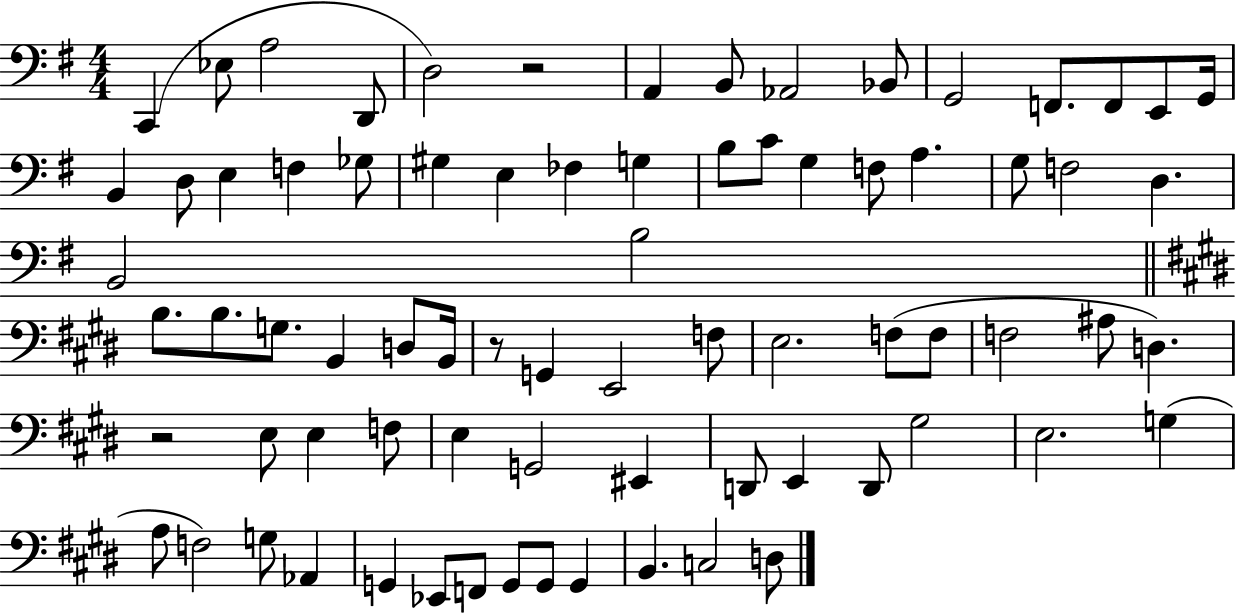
C2/q Eb3/e A3/h D2/e D3/h R/h A2/q B2/e Ab2/h Bb2/e G2/h F2/e. F2/e E2/e G2/s B2/q D3/e E3/q F3/q Gb3/e G#3/q E3/q Fb3/q G3/q B3/e C4/e G3/q F3/e A3/q. G3/e F3/h D3/q. B2/h B3/h B3/e. B3/e. G3/e. B2/q D3/e B2/s R/e G2/q E2/h F3/e E3/h. F3/e F3/e F3/h A#3/e D3/q. R/h E3/e E3/q F3/e E3/q G2/h E#2/q D2/e E2/q D2/e G#3/h E3/h. G3/q A3/e F3/h G3/e Ab2/q G2/q Eb2/e F2/e G2/e G2/e G2/q B2/q. C3/h D3/e